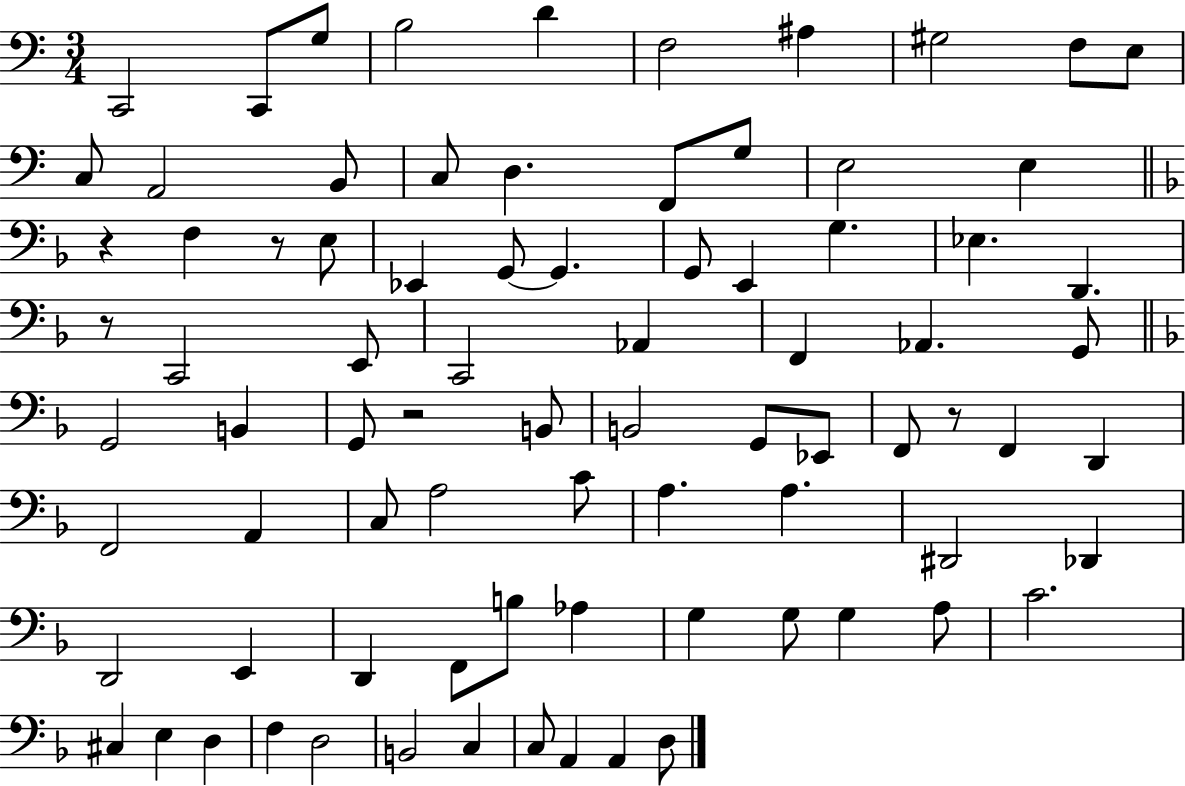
{
  \clef bass
  \numericTimeSignature
  \time 3/4
  \key c \major
  c,2 c,8 g8 | b2 d'4 | f2 ais4 | gis2 f8 e8 | \break c8 a,2 b,8 | c8 d4. f,8 g8 | e2 e4 | \bar "||" \break \key d \minor r4 f4 r8 e8 | ees,4 g,8~ g,4. | g,8 e,4 g4. | ees4. d,4. | \break r8 c,2 e,8 | c,2 aes,4 | f,4 aes,4. g,8 | \bar "||" \break \key d \minor g,2 b,4 | g,8 r2 b,8 | b,2 g,8 ees,8 | f,8 r8 f,4 d,4 | \break f,2 a,4 | c8 a2 c'8 | a4. a4. | dis,2 des,4 | \break d,2 e,4 | d,4 f,8 b8 aes4 | g4 g8 g4 a8 | c'2. | \break cis4 e4 d4 | f4 d2 | b,2 c4 | c8 a,4 a,4 d8 | \break \bar "|."
}